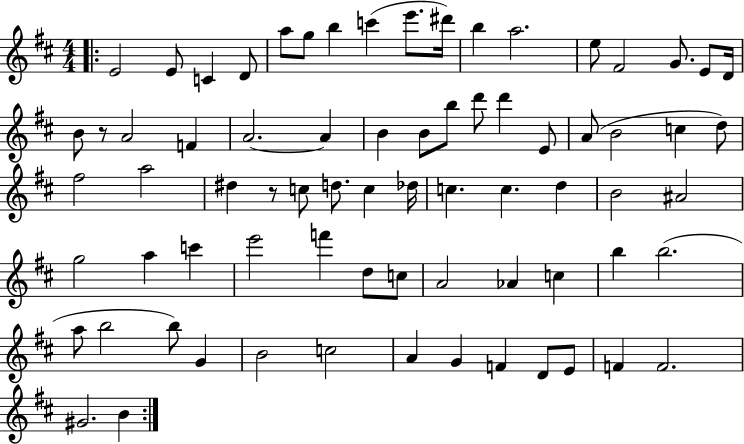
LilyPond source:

{
  \clef treble
  \numericTimeSignature
  \time 4/4
  \key d \major
  \repeat volta 2 { \bar ".|:" e'2 e'8 c'4 d'8 | a''8 g''8 b''4 c'''4( e'''8. dis'''16) | b''4 a''2. | e''8 fis'2 g'8. e'8 d'16 | \break b'8 r8 a'2 f'4 | a'2.~ a'4 | b'4 b'8 b''8 d'''8 d'''4 e'8 | a'8( b'2 c''4 d''8) | \break fis''2 a''2 | dis''4 r8 c''8 d''8. c''4 des''16 | c''4. c''4. d''4 | b'2 ais'2 | \break g''2 a''4 c'''4 | e'''2 f'''4 d''8 c''8 | a'2 aes'4 c''4 | b''4 b''2.( | \break a''8 b''2 b''8) g'4 | b'2 c''2 | a'4 g'4 f'4 d'8 e'8 | f'4 f'2. | \break gis'2. b'4 | }
}